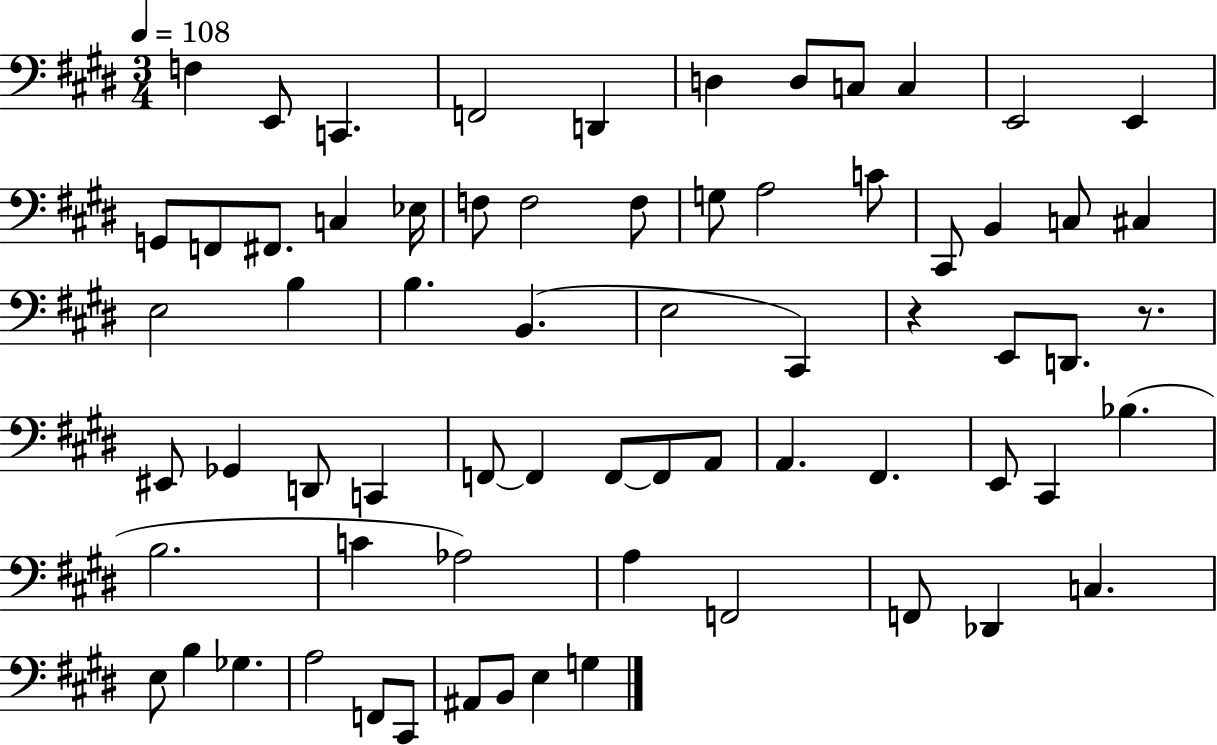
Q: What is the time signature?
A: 3/4